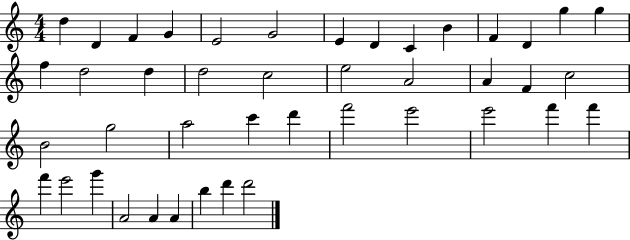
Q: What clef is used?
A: treble